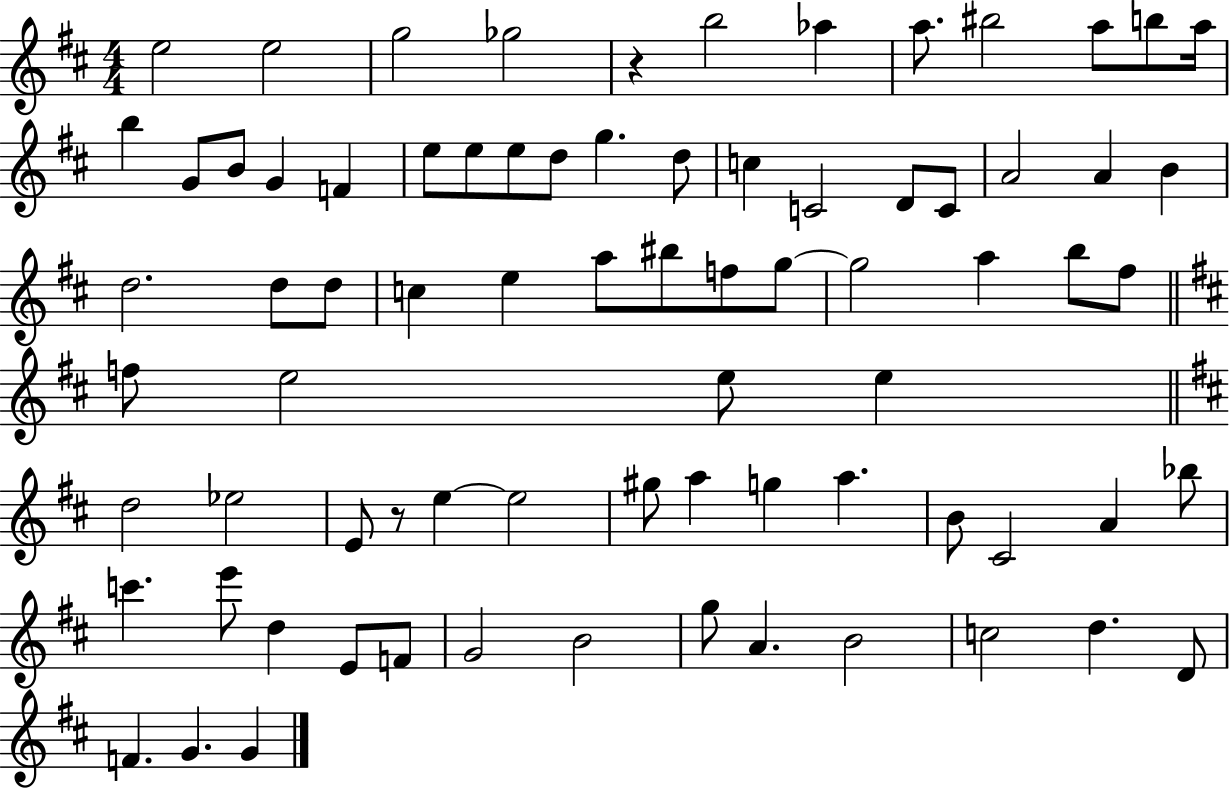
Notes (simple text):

E5/h E5/h G5/h Gb5/h R/q B5/h Ab5/q A5/e. B#5/h A5/e B5/e A5/s B5/q G4/e B4/e G4/q F4/q E5/e E5/e E5/e D5/e G5/q. D5/e C5/q C4/h D4/e C4/e A4/h A4/q B4/q D5/h. D5/e D5/e C5/q E5/q A5/e B#5/e F5/e G5/e G5/h A5/q B5/e F#5/e F5/e E5/h E5/e E5/q D5/h Eb5/h E4/e R/e E5/q E5/h G#5/e A5/q G5/q A5/q. B4/e C#4/h A4/q Bb5/e C6/q. E6/e D5/q E4/e F4/e G4/h B4/h G5/e A4/q. B4/h C5/h D5/q. D4/e F4/q. G4/q. G4/q